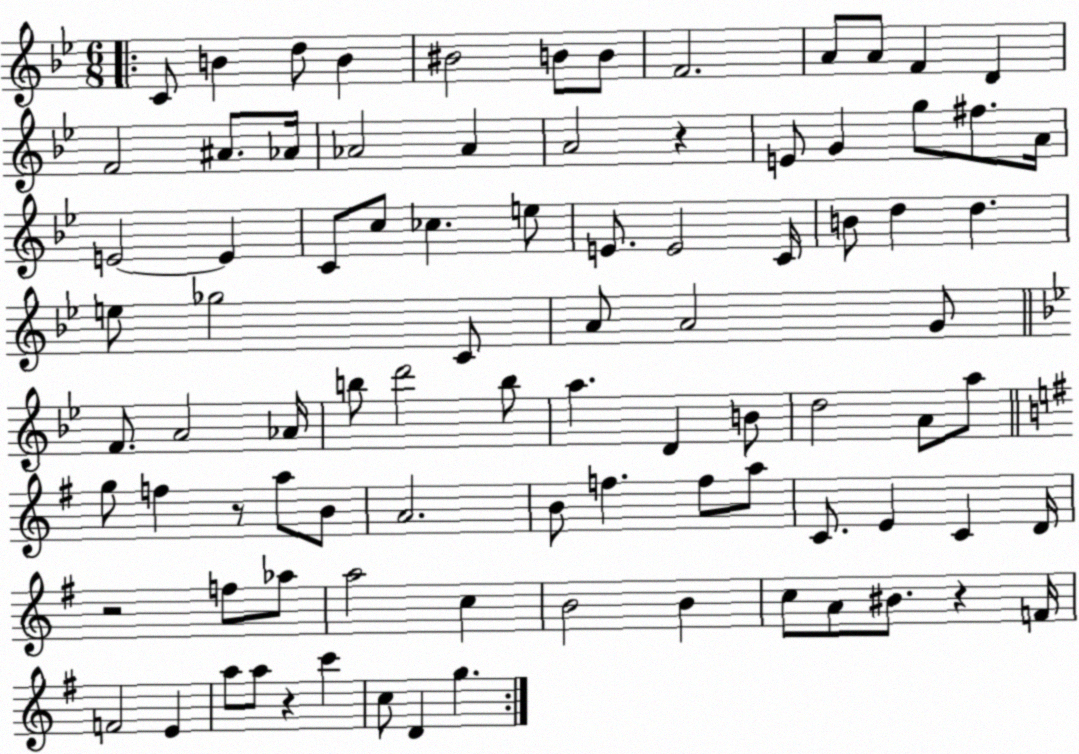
X:1
T:
M:6/8
L:1/8
K:Bb
|: C =B2 d =B2 | ^B4 =B =B | F6 | A A F2 D2 |
F4 ^A3/2 _A/2 | _A4 _A2 | A4 z2 | =E G2 g ^f3/2 A/2 |
=E4- =E2 | C c _c3 =e | =E3/2 =E4 C/2 | =B d2 d3 |
=e _g4 C | A A4 G ||
K:Bb
F3/2 A4 _A/2 | =b d'4 =b | a3 D2 =B | d4 A a ||
K:Em
g =f2 z a B | A6 | B =f3 =f a | C3/2 E2 C2 D/2 |
z4 =f _a | a4 c2 | B4 B2 | c A ^B3/2 z2 =F/2 |
=F4 E2 | a a z2 c'2 | c D2 g3 :|